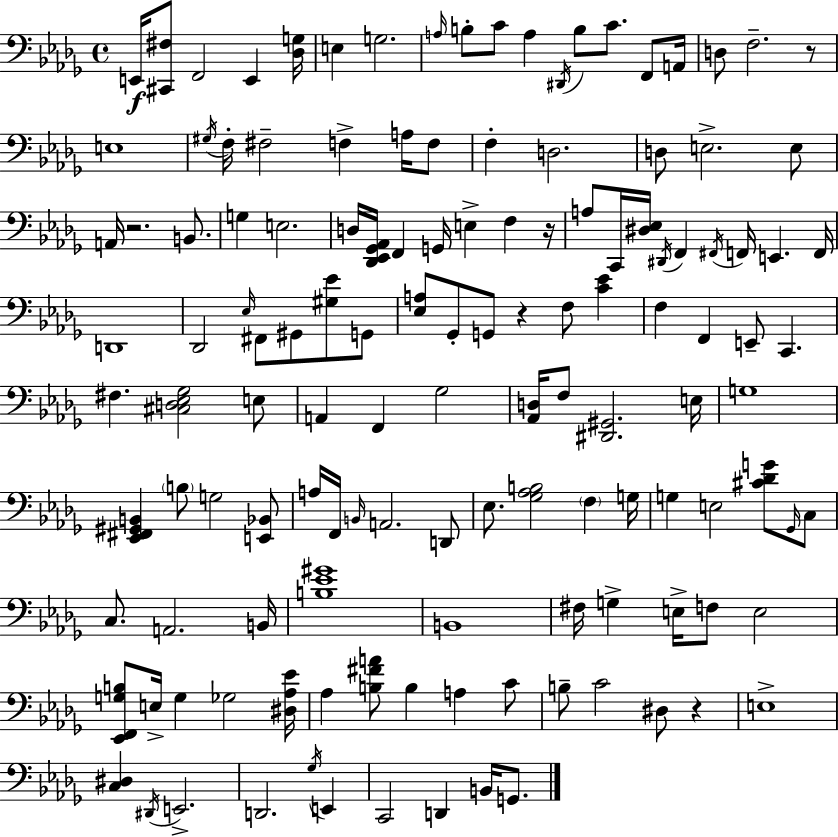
{
  \clef bass
  \time 4/4
  \defaultTimeSignature
  \key bes \minor
  e,16\f <cis, fis>8 f,2 e,4 <des g>16 | e4 g2. | \grace { a16 } b8-. c'8 a4 \acciaccatura { dis,16 } b8 c'8. f,8 a,16 | d8 f2.-- r8 | \break e1 | \acciaccatura { gis16 } f16-. fis2-- f4-> a16 f8 | f4-. d2. | d8 e2.-> e8 | \break a,16 r2. b,8. | g4 e2. | d16 <des, ees, ges, aes,>16 f,4 g,16 e4-> f4 r16 | a8 c,16 <dis ees>16 \acciaccatura { dis,16 } f,4 \acciaccatura { fis,16 } f,16 e,4. f,16 | \break d,1 | des,2 \grace { ees16 } fis,8 gis,8 <gis ees'>8 g,8 | <ees a>8 ges,8-. g,8 r4 f8 <c' ees'>4 | f4 f,4 e,8-- c,4. | \break fis4. <cis d ees ges>2 e8 | a,4 f,4 ges2 | <aes, d>16 f8 <dis, gis,>2. e16 | g1 | \break <ees, fis, gis, b,>4 \parenthesize b8 g2 <e, bes,>8 | a16 f,16 \grace { b,16 } a,2. d,8 | ees8. <ges aes b>2 \parenthesize f4 g16 | g4 e2 <cis' des' g'>8 \grace { ges,16 } c8 | \break c8. a,2. b,16 | <b ees' gis'>1 | b,1 | fis16 g4-> e16-> f8 e2 | \break <ees, f, g b>8 e16-> g4 ges2 <dis aes ees'>16 | aes4 <b fis' a'>8 b4 a4 c'8 | b8-- c'2 dis8 r4 | e1-> | \break <c dis>4 \acciaccatura { dis,16 } e,2.-> | d,2. \acciaccatura { ges16 } e,4 | c,2 d,4 b,16 g,8. | \bar "|."
}